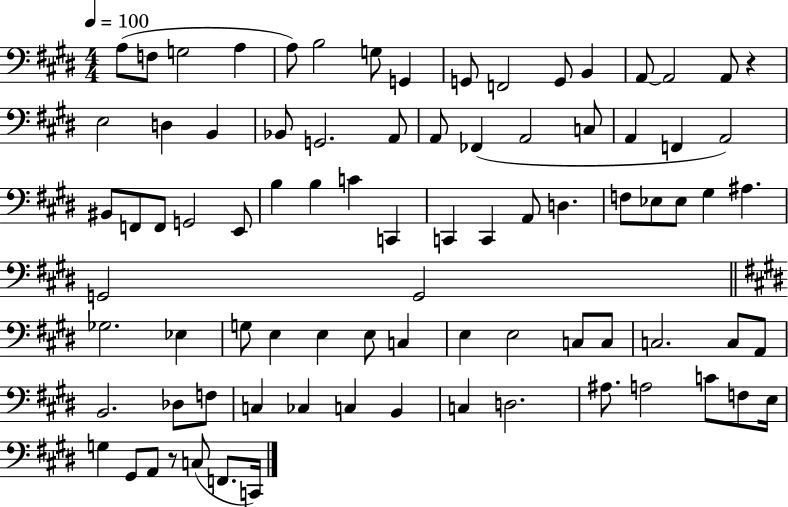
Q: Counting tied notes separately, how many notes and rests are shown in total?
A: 84